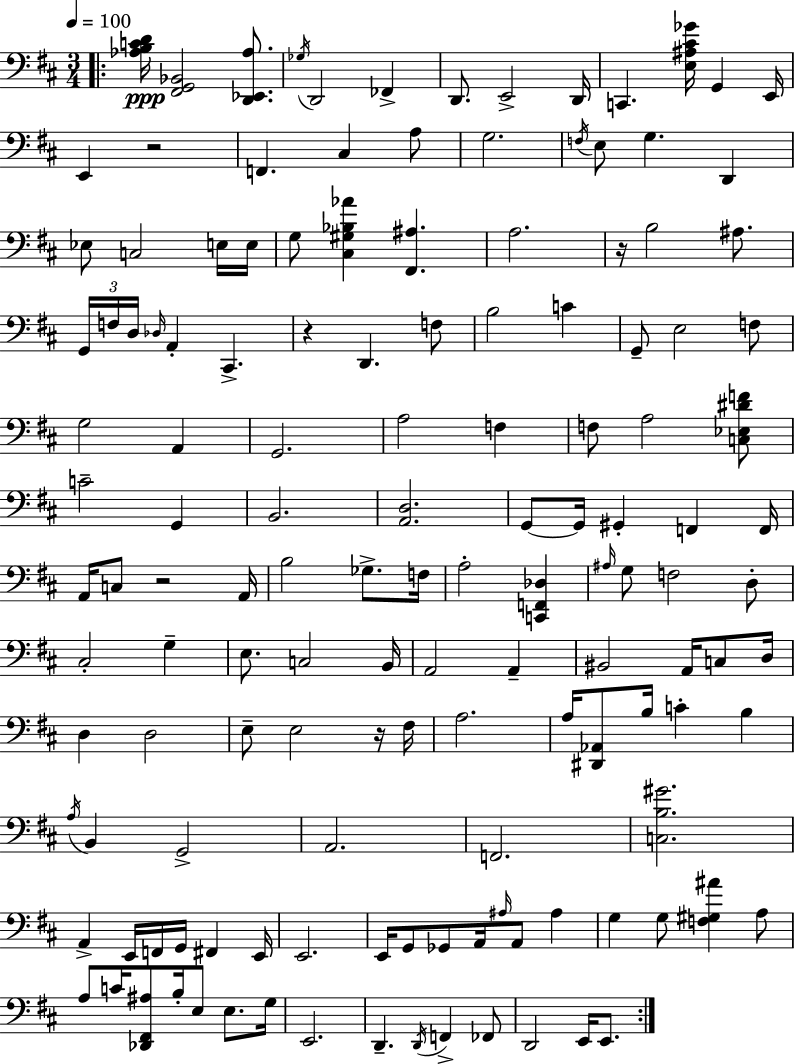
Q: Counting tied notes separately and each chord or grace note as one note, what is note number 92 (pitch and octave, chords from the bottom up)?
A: A3